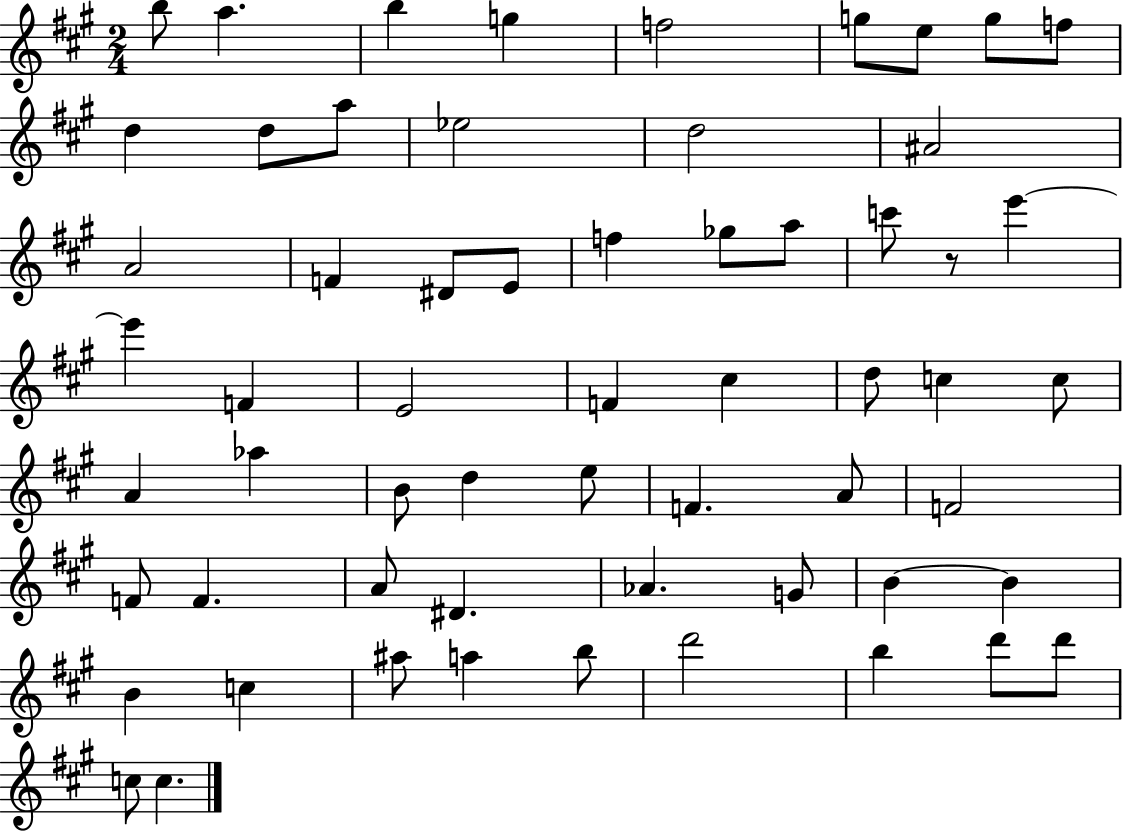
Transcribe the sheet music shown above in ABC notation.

X:1
T:
M:2/4
L:1/8
K:A
b a3 | b2 =g2 | =f4 | =g e =g =f |
d2 d a | _e4 | d4 | ^A4 |
A4 | =F2 ^D E | =f2 _g a | =c' z e'2- |
e'2 =F2 | E4 | =F2 c2 | d =c2 =c |
A2 _a2 | B d2 e | =F3 A | =F4 |
=F =F3 | A ^D3 | _A3 =G | B2- B2 |
B2 =c2 | ^a =a2 b | d'4 | b2 d' d' |
=c =c3 |]